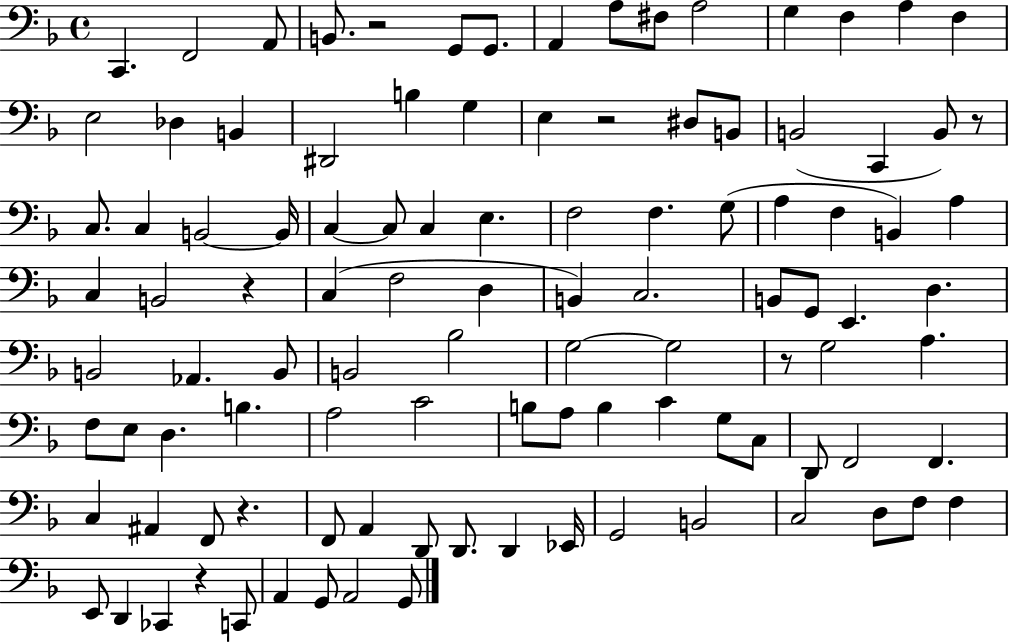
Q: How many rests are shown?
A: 7